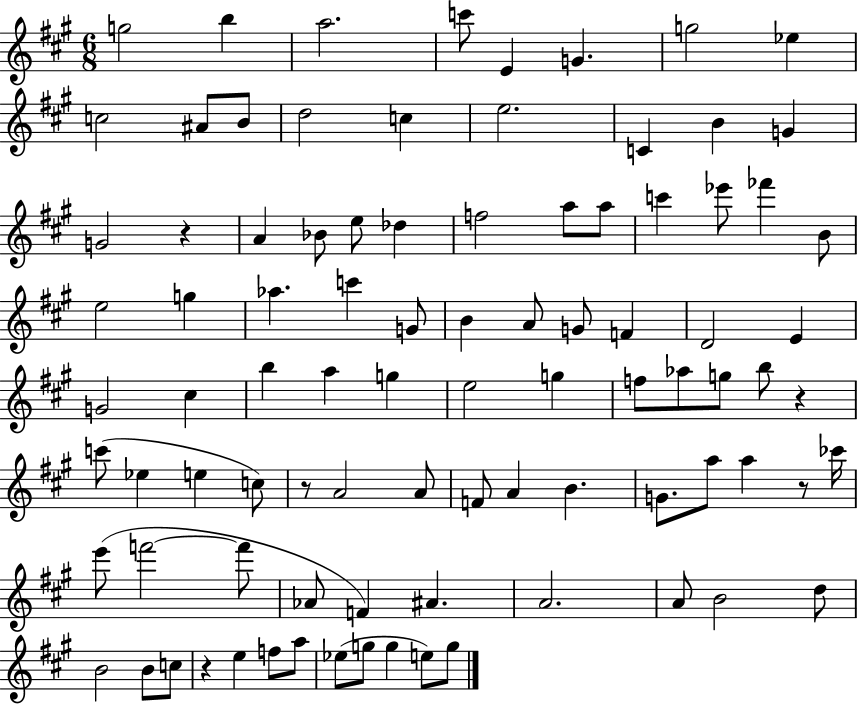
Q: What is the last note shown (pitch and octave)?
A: G5